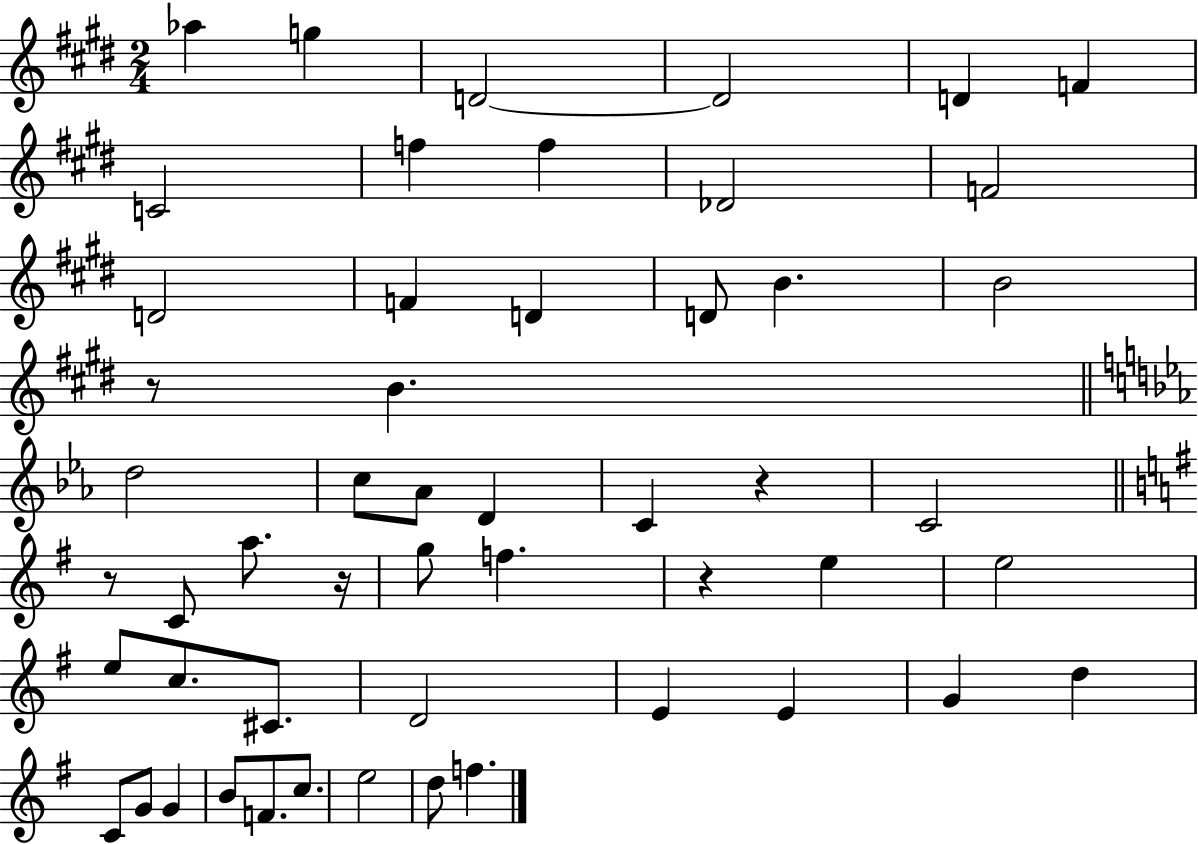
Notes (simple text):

Ab5/q G5/q D4/h D4/h D4/q F4/q C4/h F5/q F5/q Db4/h F4/h D4/h F4/q D4/q D4/e B4/q. B4/h R/e B4/q. D5/h C5/e Ab4/e D4/q C4/q R/q C4/h R/e C4/e A5/e. R/s G5/e F5/q. R/q E5/q E5/h E5/e C5/e. C#4/e. D4/h E4/q E4/q G4/q D5/q C4/e G4/e G4/q B4/e F4/e. C5/e. E5/h D5/e F5/q.